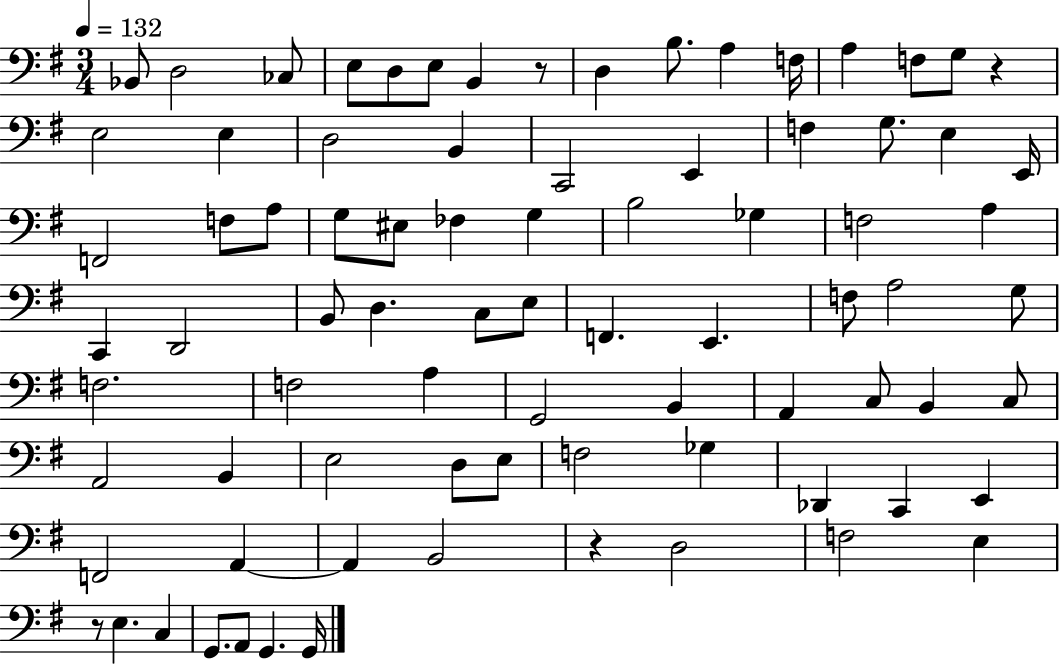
X:1
T:
M:3/4
L:1/8
Q:1/4=132
K:G clef=bass
_B,, D,4 _C, | E, D, E, B,,2 z | D,2 B,3/2 A,2 =F,/2 | A,2 =F, G, z2 |
E,4 E,2 | D,4 B,,2 | C,,4 E,,2 | =F,2 G,3/2 E,2 E,,/2 |
=F,,4 =F, A, | G, ^E, _F,2 G,2 | B,4 _G,2 | =F,4 A,2 |
C,,2 D,,4 | B,, D,3 C, E, | =F,,3 E,,3 | =F, A,4 G, |
=F,6 | =F,4 A,2 | G,,4 B,,2 | A,,2 C, B,,2 C, |
A,,4 B,,2 | E,4 D, E, | =F,4 _G,2 | _D,,2 C,,2 E,,2 |
=F,,4 A,,2- | A,,2 B,,4 | z2 D,4 | =F,4 E,2 |
z E,3 C,2 | G,,3/2 A,, G,,3 G,,/2 |]